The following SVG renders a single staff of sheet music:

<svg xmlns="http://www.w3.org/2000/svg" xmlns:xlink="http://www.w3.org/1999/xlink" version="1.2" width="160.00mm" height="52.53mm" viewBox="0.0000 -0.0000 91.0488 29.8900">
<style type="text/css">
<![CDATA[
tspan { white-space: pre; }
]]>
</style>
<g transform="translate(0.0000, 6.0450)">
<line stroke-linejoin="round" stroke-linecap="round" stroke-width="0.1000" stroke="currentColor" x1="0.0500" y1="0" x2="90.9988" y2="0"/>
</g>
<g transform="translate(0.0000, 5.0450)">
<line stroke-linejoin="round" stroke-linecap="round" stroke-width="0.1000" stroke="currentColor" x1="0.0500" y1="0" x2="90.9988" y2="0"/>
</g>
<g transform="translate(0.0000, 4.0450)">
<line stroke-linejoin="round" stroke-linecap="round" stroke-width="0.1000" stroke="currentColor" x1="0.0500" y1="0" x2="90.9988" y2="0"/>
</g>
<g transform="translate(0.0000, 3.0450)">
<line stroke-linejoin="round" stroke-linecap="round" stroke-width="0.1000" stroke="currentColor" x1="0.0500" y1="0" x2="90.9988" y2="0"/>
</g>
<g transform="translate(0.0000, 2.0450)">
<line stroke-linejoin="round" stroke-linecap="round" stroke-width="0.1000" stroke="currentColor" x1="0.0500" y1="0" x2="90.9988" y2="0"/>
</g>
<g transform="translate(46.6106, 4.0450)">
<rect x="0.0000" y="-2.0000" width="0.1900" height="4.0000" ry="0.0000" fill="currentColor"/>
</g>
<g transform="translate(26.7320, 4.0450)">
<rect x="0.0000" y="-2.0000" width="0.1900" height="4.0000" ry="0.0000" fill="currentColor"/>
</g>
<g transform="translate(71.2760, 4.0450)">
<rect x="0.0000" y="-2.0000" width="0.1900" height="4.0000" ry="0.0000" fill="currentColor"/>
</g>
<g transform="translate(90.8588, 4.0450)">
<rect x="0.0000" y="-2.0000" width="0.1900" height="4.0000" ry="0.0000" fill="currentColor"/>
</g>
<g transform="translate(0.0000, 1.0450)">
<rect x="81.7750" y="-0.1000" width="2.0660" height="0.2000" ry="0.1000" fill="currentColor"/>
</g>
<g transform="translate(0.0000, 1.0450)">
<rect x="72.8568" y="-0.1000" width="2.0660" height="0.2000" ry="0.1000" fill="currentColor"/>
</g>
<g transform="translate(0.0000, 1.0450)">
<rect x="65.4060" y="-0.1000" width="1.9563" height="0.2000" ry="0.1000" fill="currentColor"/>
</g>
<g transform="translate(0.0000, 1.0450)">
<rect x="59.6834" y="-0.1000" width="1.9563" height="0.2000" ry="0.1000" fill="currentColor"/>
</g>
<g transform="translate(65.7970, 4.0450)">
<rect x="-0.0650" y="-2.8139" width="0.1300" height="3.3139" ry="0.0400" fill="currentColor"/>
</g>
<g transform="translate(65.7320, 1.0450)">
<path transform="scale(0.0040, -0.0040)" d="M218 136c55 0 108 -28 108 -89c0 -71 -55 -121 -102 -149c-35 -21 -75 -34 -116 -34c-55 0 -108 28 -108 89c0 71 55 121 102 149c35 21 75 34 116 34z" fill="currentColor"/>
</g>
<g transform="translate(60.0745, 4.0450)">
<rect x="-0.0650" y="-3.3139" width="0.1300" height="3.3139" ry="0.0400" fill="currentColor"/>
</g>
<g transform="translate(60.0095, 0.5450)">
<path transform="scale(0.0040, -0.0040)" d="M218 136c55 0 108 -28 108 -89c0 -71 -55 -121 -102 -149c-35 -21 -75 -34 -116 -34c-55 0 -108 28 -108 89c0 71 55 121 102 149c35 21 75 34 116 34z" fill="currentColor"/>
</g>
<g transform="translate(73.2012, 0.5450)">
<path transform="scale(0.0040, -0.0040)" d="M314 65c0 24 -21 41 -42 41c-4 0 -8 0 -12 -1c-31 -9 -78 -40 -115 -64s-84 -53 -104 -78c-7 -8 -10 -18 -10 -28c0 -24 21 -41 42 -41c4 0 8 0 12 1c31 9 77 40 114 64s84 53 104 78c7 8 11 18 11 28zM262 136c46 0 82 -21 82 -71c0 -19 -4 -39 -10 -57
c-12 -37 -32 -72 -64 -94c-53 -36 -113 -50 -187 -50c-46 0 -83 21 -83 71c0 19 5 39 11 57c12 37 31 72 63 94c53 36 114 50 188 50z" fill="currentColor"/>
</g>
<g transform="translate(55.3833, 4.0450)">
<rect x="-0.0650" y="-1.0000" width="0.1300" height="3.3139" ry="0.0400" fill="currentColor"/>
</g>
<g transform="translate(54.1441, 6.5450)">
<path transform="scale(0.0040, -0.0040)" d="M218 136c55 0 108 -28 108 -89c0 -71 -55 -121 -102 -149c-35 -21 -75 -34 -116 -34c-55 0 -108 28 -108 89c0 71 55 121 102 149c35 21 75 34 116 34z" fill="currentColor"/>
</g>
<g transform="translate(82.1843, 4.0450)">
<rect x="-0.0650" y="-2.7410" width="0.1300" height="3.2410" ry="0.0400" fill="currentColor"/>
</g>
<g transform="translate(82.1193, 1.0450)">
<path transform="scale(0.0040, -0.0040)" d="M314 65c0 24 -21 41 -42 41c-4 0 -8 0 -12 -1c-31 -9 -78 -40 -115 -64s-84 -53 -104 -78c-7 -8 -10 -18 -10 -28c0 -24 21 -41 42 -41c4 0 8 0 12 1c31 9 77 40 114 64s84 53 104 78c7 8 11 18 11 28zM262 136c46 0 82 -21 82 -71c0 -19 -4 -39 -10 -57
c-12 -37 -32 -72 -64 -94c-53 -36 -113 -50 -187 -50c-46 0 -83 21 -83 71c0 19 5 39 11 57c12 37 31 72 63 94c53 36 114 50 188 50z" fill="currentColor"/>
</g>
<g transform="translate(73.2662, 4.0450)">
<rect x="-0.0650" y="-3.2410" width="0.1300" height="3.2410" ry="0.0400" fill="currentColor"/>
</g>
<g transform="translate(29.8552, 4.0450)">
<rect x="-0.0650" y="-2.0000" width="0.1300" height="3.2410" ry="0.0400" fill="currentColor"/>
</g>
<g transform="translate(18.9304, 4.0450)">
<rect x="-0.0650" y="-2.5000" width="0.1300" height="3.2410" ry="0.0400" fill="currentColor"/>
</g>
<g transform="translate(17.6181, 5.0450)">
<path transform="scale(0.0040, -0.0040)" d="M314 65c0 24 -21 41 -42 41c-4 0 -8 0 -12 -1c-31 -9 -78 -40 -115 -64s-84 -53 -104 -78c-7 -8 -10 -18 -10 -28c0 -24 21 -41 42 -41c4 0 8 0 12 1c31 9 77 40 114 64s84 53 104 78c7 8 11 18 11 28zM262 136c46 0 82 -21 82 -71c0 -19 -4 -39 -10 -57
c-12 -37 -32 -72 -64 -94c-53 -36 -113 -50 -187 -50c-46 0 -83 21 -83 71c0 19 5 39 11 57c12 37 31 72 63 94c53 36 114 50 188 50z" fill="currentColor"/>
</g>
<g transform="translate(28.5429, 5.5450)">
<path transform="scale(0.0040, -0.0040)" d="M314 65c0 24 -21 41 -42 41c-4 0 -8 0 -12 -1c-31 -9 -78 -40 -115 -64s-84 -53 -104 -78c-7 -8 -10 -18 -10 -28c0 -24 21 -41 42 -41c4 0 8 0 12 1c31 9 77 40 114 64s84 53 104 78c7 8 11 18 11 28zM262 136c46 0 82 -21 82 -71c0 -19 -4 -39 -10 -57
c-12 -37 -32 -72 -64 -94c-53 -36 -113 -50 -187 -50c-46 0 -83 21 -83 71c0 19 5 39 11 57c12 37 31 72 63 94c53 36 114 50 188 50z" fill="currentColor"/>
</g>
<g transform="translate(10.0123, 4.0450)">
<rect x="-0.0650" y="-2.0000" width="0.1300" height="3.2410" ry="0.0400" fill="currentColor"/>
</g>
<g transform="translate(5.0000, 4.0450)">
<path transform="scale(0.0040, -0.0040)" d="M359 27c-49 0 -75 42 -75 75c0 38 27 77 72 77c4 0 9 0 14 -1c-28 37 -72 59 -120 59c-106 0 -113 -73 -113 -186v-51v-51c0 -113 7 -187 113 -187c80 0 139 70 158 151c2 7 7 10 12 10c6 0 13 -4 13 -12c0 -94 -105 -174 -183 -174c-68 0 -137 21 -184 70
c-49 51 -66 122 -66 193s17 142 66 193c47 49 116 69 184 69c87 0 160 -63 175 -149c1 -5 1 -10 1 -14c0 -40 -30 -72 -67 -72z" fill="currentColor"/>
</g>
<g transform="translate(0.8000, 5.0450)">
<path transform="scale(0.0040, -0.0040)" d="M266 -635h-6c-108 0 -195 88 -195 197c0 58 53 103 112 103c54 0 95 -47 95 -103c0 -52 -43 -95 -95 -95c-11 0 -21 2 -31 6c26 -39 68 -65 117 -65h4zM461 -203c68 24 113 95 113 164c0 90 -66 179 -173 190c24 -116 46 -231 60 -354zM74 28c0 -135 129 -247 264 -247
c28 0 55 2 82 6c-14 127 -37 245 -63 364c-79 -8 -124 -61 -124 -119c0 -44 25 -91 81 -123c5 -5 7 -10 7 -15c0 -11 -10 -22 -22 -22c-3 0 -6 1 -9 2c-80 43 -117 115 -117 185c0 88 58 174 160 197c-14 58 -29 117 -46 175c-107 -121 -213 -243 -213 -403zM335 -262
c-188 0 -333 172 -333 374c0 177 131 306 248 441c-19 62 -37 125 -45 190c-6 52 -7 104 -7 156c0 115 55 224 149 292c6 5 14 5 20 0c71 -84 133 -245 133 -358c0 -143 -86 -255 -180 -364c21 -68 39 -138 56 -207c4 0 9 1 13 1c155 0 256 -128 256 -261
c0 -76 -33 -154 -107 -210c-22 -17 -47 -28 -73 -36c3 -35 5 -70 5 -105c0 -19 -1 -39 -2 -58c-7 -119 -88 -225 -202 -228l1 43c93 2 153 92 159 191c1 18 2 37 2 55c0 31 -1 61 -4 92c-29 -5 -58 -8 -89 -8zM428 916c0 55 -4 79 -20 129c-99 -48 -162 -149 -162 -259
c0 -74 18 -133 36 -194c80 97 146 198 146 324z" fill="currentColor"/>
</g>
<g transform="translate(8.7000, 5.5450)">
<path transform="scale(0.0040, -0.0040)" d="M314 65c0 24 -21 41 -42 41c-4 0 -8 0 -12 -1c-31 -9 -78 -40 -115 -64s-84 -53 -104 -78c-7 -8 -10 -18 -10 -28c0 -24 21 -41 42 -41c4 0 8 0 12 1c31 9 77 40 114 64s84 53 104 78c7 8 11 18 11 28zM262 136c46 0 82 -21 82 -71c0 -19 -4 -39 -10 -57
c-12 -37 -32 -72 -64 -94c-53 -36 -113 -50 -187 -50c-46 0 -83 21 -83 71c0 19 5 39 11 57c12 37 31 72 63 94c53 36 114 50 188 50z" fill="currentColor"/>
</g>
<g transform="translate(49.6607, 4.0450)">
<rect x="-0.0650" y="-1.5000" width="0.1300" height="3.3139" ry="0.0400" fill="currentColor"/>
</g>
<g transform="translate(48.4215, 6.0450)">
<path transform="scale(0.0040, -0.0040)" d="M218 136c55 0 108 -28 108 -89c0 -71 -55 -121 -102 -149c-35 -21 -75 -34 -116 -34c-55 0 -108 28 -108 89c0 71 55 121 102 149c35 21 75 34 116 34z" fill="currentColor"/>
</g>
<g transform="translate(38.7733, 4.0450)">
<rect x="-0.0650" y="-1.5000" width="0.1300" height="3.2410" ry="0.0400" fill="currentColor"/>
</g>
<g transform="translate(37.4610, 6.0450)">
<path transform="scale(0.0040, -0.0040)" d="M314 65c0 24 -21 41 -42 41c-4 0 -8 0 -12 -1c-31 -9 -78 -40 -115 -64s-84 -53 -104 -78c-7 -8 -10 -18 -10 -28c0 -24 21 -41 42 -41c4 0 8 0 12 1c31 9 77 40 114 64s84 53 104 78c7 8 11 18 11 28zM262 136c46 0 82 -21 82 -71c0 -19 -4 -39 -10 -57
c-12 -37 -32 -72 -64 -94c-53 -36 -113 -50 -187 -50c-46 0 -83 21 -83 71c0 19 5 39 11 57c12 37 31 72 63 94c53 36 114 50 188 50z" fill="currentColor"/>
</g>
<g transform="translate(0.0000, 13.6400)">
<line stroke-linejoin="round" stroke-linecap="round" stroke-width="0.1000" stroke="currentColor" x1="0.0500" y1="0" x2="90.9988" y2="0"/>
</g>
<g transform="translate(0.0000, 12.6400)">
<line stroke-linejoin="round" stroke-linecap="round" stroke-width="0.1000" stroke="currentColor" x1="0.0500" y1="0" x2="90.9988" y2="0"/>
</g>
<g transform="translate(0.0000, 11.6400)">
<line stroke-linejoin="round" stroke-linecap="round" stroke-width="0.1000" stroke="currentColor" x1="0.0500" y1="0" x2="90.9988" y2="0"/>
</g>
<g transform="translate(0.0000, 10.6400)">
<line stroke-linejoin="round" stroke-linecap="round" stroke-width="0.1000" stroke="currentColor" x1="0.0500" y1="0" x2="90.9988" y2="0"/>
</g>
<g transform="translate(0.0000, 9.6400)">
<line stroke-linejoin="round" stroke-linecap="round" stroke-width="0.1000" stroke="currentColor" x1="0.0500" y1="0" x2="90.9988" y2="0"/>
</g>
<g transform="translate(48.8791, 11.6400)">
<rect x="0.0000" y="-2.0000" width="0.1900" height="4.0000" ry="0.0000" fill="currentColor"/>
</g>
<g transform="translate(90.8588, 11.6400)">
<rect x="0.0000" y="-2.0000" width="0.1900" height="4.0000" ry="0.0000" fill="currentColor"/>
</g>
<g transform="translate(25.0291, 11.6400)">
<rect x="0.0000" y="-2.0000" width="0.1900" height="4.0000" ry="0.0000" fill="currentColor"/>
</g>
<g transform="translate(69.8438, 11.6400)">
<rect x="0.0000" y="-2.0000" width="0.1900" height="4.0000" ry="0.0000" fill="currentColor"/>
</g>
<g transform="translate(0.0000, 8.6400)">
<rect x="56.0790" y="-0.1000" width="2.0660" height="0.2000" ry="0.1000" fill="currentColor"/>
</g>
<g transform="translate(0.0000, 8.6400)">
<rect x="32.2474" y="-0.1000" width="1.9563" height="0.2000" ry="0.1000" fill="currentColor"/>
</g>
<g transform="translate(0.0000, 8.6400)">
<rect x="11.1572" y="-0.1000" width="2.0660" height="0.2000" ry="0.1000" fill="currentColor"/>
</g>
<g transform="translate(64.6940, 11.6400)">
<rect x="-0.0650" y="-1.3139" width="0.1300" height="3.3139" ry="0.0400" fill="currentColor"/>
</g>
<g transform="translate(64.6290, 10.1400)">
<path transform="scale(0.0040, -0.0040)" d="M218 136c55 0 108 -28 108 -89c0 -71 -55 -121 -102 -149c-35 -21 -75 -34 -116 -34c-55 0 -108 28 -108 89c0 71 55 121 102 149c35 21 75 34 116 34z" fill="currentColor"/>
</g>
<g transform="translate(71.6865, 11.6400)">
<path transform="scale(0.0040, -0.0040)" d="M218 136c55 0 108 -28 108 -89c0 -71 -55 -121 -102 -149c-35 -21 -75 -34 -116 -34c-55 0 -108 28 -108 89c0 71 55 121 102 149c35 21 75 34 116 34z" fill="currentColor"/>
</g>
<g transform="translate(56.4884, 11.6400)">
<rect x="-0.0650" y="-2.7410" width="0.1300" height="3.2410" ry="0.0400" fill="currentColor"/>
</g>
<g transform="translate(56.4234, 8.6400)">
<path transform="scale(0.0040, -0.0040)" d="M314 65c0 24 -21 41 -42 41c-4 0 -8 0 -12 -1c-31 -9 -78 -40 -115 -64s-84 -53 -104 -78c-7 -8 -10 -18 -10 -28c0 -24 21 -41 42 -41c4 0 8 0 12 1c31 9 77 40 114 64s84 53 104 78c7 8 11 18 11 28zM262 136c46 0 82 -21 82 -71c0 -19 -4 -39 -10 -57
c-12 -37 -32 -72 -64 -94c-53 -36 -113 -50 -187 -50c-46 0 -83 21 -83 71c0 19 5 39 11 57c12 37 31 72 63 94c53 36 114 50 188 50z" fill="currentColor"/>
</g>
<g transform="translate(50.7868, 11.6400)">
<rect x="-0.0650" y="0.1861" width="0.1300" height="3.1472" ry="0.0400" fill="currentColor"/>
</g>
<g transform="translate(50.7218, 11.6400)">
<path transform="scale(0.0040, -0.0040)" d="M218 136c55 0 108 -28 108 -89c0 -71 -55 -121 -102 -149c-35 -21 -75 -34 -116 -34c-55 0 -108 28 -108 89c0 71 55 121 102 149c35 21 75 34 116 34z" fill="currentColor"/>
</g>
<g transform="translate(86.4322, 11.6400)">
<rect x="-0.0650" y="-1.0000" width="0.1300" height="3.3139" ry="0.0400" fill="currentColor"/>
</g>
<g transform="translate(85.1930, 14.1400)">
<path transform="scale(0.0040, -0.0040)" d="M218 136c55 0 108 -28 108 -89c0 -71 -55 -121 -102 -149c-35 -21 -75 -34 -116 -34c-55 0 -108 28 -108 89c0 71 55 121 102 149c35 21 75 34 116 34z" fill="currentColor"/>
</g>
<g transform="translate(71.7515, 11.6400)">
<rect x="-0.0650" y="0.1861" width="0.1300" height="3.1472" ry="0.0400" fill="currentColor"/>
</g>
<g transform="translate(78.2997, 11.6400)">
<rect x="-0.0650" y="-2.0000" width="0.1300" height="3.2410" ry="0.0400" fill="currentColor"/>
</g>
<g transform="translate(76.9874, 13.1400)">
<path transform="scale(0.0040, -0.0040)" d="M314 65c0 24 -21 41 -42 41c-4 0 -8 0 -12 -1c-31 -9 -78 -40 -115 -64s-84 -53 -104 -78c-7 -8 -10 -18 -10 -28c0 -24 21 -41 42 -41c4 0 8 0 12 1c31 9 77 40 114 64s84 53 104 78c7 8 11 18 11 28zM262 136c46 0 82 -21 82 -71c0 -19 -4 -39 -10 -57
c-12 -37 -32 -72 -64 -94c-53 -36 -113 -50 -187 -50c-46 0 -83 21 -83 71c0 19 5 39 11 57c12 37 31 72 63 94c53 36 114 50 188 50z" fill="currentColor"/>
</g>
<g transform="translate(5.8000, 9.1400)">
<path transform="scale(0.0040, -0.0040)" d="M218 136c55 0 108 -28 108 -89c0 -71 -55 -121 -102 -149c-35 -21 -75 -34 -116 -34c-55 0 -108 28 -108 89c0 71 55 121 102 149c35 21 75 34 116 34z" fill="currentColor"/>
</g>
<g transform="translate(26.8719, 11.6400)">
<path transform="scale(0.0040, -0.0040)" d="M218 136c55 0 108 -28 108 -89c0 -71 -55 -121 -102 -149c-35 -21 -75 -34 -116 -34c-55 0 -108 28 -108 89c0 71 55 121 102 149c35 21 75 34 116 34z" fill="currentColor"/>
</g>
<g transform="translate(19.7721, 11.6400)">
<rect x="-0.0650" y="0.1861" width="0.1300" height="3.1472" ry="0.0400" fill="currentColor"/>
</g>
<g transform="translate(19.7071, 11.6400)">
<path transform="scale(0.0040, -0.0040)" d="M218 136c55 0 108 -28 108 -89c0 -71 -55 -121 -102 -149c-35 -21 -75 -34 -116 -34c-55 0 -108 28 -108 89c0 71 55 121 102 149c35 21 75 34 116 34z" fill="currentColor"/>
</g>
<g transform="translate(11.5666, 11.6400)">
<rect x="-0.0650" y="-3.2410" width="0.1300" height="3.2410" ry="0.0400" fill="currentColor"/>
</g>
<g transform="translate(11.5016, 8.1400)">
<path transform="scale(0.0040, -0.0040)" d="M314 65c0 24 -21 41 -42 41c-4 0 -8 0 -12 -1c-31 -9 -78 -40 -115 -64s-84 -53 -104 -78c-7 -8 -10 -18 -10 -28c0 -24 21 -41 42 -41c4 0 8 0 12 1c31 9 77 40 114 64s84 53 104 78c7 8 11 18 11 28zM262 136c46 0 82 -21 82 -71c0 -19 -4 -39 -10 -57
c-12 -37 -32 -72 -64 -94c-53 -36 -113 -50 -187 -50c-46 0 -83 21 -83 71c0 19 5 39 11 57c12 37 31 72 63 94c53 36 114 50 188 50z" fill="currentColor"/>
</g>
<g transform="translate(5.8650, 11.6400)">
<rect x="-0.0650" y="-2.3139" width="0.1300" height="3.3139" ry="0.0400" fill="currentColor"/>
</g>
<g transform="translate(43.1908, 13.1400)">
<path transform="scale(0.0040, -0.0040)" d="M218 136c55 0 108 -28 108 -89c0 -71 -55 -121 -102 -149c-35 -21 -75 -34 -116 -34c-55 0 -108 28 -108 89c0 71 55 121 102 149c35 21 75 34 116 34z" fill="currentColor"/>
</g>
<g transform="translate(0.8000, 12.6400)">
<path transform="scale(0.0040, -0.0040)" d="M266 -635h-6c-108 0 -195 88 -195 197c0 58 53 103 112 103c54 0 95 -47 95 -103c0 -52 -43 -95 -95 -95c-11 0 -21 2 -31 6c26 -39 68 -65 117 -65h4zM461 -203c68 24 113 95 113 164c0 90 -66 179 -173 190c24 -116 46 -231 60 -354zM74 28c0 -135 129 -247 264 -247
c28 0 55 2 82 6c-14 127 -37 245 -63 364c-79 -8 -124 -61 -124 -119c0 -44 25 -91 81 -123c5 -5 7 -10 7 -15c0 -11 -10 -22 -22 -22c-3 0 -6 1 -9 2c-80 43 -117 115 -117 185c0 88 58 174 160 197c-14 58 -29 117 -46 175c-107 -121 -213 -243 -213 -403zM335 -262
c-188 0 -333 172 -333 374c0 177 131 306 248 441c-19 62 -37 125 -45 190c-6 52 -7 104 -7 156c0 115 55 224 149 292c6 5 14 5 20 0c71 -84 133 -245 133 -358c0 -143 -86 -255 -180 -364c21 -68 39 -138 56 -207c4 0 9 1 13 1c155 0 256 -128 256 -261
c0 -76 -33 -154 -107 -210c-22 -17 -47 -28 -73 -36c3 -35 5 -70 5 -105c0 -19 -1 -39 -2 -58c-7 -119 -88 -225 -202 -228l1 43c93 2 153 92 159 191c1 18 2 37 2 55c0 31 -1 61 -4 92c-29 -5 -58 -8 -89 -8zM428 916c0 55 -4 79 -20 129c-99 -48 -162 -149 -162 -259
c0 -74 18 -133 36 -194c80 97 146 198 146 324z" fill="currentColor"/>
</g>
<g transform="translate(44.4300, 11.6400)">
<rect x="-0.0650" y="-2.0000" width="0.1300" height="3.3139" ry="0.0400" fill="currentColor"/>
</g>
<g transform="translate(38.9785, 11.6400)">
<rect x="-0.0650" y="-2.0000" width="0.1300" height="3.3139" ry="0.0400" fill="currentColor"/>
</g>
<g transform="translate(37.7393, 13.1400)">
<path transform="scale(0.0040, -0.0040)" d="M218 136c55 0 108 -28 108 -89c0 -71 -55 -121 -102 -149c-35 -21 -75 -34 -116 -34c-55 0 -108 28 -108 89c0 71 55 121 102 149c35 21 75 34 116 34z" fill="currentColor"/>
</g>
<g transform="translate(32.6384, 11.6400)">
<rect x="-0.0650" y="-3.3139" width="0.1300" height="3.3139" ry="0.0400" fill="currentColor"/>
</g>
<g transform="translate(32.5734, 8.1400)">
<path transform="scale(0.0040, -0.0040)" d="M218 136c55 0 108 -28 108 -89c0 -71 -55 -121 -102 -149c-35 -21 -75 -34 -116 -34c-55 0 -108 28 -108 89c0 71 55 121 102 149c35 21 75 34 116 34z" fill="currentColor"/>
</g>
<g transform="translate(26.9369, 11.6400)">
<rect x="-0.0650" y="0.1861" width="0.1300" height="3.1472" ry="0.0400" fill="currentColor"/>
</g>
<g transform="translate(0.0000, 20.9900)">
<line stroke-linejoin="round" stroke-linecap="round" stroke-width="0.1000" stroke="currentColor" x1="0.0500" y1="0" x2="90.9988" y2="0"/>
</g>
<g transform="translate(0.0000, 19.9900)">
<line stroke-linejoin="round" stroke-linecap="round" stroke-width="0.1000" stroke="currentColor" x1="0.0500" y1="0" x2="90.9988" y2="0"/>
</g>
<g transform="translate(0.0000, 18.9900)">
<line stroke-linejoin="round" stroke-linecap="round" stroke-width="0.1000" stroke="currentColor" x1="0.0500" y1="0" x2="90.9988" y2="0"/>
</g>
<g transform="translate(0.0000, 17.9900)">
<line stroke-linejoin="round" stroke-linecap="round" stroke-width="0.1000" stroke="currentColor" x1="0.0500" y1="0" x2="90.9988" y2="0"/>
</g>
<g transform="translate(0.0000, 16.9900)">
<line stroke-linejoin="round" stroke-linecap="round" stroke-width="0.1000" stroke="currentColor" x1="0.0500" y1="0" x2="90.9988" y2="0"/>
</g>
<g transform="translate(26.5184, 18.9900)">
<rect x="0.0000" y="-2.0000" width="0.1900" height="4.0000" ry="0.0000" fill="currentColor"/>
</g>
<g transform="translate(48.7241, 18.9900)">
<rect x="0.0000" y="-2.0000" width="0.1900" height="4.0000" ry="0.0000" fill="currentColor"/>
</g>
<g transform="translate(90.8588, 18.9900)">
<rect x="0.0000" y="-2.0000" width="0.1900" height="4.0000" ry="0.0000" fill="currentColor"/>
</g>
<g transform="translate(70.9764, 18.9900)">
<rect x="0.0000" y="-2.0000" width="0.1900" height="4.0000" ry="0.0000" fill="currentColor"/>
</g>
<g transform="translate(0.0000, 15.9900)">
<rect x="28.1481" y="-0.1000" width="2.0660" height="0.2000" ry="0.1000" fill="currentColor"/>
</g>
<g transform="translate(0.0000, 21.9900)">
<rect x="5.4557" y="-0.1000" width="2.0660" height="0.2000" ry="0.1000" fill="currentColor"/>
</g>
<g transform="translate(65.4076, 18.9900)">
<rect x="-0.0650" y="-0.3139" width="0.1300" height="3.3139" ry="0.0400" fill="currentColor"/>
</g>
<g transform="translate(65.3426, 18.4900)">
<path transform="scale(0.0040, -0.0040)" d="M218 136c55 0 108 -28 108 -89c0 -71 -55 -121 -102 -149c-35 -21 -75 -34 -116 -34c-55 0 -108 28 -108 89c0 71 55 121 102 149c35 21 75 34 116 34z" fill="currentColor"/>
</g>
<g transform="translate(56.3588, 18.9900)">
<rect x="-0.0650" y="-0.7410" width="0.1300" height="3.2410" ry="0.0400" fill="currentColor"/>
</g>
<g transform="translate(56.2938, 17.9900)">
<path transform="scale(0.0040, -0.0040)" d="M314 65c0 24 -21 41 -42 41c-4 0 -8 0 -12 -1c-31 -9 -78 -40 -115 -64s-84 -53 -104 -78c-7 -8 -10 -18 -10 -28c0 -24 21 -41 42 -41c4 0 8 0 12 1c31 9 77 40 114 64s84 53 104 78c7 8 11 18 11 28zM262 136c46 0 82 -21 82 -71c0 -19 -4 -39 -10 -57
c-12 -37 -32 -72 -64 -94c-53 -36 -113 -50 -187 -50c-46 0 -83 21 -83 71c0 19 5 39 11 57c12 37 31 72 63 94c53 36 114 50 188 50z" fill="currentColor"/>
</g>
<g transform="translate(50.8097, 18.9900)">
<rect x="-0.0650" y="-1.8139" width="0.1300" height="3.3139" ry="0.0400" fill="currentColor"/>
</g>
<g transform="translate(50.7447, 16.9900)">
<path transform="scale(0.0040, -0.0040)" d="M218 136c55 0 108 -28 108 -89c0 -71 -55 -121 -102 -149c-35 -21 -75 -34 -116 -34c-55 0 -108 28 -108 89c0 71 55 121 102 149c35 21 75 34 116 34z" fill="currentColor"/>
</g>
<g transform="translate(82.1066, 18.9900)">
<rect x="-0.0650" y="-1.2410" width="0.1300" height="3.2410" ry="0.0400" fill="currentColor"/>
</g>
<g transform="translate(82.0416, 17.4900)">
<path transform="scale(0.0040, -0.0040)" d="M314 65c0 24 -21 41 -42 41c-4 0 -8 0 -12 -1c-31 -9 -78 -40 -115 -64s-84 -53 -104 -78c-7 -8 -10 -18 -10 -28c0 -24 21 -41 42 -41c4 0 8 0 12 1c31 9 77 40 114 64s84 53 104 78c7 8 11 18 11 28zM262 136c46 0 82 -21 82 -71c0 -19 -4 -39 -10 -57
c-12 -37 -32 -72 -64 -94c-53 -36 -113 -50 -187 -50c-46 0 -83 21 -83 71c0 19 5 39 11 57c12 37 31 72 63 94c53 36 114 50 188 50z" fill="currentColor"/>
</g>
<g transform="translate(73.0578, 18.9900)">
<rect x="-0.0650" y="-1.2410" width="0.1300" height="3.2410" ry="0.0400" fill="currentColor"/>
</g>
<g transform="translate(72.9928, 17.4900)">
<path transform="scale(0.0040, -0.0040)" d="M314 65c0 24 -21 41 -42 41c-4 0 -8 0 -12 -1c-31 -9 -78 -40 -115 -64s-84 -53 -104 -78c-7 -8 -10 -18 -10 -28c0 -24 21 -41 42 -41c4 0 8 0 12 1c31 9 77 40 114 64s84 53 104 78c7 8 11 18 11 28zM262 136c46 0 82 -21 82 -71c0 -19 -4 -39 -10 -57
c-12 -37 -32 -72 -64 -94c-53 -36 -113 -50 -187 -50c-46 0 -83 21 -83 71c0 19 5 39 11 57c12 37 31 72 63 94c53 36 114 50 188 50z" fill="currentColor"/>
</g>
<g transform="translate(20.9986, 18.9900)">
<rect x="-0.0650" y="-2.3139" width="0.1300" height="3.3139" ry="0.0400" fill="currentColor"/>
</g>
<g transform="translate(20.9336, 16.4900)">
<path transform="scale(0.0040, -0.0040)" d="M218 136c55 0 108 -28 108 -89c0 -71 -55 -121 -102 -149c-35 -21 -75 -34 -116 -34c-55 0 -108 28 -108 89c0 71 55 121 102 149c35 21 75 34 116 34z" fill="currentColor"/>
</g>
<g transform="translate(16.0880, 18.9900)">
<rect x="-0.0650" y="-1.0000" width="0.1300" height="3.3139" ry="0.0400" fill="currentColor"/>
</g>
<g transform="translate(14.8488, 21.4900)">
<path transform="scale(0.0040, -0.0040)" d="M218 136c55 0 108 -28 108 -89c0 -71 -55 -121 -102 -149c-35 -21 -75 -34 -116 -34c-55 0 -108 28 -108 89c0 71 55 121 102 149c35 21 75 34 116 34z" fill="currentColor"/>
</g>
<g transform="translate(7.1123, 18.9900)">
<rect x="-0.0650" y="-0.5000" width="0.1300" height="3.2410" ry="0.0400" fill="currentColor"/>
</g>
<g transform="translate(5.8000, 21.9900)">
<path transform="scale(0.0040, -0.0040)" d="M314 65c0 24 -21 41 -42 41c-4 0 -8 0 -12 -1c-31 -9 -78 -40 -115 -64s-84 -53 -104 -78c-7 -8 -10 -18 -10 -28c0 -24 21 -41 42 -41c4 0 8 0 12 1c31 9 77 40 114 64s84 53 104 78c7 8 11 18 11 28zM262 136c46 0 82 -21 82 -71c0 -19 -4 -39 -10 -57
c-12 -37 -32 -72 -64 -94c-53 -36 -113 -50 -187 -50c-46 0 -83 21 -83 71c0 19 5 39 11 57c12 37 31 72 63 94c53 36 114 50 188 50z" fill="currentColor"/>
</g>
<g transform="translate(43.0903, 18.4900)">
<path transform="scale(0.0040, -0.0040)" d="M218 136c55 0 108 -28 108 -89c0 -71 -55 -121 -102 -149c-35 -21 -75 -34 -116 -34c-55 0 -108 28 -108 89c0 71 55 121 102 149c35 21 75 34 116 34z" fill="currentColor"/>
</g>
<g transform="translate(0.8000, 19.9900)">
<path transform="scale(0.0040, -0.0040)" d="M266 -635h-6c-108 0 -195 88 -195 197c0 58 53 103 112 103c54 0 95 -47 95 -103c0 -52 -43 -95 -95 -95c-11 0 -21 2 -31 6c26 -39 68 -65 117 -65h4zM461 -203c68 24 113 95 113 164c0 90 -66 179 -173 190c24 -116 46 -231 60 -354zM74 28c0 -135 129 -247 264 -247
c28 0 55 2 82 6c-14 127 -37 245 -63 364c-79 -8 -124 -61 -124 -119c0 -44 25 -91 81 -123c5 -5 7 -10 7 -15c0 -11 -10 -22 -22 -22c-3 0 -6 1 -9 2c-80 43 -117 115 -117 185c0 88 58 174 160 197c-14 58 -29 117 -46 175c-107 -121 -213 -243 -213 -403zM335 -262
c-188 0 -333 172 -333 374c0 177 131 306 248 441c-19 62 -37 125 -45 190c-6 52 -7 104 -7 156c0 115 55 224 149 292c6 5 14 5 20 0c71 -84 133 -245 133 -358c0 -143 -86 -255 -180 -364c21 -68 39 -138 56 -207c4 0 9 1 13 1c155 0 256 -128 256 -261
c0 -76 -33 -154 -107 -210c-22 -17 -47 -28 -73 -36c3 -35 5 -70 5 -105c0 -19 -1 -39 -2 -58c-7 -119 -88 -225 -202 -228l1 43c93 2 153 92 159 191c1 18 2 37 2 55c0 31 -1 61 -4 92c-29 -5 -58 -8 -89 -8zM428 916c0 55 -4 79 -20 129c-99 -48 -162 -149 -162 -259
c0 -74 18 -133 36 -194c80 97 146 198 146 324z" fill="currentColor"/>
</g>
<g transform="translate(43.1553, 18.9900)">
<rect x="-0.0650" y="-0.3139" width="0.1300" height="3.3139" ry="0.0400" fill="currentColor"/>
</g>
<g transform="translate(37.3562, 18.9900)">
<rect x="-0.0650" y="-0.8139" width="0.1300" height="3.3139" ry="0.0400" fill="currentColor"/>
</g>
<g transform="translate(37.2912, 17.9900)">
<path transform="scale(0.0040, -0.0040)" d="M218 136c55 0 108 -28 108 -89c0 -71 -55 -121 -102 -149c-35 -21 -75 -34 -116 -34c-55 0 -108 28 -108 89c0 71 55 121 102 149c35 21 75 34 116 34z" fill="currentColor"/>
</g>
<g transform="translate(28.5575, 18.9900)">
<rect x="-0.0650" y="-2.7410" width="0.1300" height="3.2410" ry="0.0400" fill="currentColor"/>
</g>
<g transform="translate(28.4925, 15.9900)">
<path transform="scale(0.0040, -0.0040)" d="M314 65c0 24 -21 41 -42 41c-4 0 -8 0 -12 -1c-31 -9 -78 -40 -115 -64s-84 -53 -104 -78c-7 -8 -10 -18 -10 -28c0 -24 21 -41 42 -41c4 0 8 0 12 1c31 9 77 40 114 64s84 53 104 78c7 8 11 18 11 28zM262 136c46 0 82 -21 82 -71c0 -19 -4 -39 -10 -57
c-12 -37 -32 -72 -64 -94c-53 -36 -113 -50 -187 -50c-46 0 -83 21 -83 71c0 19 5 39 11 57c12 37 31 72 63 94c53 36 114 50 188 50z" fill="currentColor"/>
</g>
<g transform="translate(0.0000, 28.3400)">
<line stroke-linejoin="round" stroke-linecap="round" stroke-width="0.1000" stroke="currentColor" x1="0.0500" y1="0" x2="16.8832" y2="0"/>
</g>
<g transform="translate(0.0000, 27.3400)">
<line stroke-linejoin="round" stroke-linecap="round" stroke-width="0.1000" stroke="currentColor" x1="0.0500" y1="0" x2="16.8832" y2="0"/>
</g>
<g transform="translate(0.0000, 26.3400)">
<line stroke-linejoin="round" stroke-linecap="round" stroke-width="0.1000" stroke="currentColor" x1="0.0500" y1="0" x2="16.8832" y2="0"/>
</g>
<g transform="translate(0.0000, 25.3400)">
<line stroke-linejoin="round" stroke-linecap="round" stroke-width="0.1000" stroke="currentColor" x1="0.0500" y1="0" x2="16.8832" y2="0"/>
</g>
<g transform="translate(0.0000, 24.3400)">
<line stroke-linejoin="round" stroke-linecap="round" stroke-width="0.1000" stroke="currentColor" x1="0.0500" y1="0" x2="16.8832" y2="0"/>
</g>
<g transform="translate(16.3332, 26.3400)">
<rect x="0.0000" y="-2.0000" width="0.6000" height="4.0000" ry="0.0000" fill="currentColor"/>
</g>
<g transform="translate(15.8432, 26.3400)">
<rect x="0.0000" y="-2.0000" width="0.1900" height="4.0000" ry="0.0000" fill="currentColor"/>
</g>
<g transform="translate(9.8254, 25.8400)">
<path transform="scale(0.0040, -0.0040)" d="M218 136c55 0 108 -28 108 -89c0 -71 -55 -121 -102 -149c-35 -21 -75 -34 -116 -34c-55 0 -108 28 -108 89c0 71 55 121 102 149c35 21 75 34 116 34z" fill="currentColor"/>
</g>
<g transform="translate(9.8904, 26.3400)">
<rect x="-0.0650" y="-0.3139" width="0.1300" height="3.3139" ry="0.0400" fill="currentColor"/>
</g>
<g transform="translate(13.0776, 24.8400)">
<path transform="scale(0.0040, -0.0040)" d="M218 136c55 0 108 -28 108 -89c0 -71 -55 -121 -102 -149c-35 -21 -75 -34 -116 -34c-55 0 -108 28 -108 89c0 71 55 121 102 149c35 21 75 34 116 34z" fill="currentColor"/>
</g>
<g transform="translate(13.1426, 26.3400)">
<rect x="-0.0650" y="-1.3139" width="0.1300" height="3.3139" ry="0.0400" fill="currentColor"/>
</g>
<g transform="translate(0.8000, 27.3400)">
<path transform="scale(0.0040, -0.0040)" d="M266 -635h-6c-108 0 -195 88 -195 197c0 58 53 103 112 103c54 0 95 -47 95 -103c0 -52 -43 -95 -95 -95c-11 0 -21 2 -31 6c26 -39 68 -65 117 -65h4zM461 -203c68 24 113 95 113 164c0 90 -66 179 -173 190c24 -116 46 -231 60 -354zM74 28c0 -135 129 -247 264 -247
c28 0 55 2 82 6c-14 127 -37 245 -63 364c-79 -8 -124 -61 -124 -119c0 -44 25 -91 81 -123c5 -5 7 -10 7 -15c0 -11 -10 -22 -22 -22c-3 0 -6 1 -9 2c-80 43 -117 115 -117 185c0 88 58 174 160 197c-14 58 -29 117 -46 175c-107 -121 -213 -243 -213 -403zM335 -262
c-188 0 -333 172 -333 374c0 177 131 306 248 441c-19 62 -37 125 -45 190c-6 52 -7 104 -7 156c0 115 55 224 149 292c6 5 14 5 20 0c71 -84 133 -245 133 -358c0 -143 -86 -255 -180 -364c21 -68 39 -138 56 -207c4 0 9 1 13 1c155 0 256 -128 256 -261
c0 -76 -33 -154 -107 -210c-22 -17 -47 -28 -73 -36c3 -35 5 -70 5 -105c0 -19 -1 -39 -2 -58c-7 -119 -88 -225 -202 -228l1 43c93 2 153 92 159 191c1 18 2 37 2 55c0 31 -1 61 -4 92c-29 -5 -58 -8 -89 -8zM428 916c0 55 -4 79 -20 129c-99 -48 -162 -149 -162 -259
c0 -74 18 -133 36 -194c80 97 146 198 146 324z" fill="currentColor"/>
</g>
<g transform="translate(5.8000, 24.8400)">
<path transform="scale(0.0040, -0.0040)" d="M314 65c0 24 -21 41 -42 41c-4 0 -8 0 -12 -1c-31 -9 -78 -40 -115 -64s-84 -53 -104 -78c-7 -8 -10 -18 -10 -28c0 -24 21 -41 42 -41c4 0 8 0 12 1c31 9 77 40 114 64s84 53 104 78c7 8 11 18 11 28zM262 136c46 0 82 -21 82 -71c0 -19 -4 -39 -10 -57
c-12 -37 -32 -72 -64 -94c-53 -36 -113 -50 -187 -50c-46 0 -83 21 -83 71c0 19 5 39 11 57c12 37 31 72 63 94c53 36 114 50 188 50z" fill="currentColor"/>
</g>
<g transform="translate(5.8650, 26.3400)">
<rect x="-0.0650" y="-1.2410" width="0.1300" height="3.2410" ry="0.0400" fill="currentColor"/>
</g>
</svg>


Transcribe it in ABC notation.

X:1
T:
M:C
L:1/8
K:C
F4 G4 | F4 E4 | E2 D2 b2 a2 | b4 a4 |
g2 b4 B2 | B2 b2 F2 F2 | B2 a4 e2 | B2 F4 D2 |
C4 D2 g2 | a4 d2 c2 | f2 d4 c2 | e4 e4 |
e4 c2 e2 |]